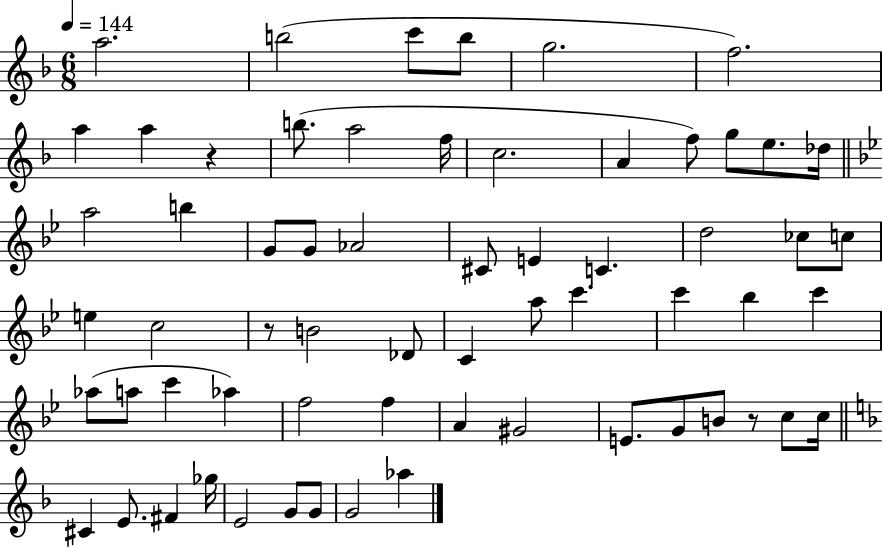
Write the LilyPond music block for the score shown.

{
  \clef treble
  \numericTimeSignature
  \time 6/8
  \key f \major
  \tempo 4 = 144
  a''2. | b''2( c'''8 b''8 | g''2. | f''2.) | \break a''4 a''4 r4 | b''8.( a''2 f''16 | c''2. | a'4 f''8) g''8 e''8. des''16 | \break \bar "||" \break \key g \minor a''2 b''4 | g'8 g'8 aes'2 | cis'8 e'4 c'4. | d''2 ces''8 c''8 | \break e''4 c''2 | r8 b'2 des'8 | c'4 a''8 c'''4. | c'''4 bes''4 c'''4 | \break aes''8( a''8 c'''4 aes''4) | f''2 f''4 | a'4 gis'2 | e'8. g'8 b'8 r8 c''8 c''16 | \break \bar "||" \break \key f \major cis'4 e'8. fis'4 ges''16 | e'2 g'8 g'8 | g'2 aes''4 | \bar "|."
}